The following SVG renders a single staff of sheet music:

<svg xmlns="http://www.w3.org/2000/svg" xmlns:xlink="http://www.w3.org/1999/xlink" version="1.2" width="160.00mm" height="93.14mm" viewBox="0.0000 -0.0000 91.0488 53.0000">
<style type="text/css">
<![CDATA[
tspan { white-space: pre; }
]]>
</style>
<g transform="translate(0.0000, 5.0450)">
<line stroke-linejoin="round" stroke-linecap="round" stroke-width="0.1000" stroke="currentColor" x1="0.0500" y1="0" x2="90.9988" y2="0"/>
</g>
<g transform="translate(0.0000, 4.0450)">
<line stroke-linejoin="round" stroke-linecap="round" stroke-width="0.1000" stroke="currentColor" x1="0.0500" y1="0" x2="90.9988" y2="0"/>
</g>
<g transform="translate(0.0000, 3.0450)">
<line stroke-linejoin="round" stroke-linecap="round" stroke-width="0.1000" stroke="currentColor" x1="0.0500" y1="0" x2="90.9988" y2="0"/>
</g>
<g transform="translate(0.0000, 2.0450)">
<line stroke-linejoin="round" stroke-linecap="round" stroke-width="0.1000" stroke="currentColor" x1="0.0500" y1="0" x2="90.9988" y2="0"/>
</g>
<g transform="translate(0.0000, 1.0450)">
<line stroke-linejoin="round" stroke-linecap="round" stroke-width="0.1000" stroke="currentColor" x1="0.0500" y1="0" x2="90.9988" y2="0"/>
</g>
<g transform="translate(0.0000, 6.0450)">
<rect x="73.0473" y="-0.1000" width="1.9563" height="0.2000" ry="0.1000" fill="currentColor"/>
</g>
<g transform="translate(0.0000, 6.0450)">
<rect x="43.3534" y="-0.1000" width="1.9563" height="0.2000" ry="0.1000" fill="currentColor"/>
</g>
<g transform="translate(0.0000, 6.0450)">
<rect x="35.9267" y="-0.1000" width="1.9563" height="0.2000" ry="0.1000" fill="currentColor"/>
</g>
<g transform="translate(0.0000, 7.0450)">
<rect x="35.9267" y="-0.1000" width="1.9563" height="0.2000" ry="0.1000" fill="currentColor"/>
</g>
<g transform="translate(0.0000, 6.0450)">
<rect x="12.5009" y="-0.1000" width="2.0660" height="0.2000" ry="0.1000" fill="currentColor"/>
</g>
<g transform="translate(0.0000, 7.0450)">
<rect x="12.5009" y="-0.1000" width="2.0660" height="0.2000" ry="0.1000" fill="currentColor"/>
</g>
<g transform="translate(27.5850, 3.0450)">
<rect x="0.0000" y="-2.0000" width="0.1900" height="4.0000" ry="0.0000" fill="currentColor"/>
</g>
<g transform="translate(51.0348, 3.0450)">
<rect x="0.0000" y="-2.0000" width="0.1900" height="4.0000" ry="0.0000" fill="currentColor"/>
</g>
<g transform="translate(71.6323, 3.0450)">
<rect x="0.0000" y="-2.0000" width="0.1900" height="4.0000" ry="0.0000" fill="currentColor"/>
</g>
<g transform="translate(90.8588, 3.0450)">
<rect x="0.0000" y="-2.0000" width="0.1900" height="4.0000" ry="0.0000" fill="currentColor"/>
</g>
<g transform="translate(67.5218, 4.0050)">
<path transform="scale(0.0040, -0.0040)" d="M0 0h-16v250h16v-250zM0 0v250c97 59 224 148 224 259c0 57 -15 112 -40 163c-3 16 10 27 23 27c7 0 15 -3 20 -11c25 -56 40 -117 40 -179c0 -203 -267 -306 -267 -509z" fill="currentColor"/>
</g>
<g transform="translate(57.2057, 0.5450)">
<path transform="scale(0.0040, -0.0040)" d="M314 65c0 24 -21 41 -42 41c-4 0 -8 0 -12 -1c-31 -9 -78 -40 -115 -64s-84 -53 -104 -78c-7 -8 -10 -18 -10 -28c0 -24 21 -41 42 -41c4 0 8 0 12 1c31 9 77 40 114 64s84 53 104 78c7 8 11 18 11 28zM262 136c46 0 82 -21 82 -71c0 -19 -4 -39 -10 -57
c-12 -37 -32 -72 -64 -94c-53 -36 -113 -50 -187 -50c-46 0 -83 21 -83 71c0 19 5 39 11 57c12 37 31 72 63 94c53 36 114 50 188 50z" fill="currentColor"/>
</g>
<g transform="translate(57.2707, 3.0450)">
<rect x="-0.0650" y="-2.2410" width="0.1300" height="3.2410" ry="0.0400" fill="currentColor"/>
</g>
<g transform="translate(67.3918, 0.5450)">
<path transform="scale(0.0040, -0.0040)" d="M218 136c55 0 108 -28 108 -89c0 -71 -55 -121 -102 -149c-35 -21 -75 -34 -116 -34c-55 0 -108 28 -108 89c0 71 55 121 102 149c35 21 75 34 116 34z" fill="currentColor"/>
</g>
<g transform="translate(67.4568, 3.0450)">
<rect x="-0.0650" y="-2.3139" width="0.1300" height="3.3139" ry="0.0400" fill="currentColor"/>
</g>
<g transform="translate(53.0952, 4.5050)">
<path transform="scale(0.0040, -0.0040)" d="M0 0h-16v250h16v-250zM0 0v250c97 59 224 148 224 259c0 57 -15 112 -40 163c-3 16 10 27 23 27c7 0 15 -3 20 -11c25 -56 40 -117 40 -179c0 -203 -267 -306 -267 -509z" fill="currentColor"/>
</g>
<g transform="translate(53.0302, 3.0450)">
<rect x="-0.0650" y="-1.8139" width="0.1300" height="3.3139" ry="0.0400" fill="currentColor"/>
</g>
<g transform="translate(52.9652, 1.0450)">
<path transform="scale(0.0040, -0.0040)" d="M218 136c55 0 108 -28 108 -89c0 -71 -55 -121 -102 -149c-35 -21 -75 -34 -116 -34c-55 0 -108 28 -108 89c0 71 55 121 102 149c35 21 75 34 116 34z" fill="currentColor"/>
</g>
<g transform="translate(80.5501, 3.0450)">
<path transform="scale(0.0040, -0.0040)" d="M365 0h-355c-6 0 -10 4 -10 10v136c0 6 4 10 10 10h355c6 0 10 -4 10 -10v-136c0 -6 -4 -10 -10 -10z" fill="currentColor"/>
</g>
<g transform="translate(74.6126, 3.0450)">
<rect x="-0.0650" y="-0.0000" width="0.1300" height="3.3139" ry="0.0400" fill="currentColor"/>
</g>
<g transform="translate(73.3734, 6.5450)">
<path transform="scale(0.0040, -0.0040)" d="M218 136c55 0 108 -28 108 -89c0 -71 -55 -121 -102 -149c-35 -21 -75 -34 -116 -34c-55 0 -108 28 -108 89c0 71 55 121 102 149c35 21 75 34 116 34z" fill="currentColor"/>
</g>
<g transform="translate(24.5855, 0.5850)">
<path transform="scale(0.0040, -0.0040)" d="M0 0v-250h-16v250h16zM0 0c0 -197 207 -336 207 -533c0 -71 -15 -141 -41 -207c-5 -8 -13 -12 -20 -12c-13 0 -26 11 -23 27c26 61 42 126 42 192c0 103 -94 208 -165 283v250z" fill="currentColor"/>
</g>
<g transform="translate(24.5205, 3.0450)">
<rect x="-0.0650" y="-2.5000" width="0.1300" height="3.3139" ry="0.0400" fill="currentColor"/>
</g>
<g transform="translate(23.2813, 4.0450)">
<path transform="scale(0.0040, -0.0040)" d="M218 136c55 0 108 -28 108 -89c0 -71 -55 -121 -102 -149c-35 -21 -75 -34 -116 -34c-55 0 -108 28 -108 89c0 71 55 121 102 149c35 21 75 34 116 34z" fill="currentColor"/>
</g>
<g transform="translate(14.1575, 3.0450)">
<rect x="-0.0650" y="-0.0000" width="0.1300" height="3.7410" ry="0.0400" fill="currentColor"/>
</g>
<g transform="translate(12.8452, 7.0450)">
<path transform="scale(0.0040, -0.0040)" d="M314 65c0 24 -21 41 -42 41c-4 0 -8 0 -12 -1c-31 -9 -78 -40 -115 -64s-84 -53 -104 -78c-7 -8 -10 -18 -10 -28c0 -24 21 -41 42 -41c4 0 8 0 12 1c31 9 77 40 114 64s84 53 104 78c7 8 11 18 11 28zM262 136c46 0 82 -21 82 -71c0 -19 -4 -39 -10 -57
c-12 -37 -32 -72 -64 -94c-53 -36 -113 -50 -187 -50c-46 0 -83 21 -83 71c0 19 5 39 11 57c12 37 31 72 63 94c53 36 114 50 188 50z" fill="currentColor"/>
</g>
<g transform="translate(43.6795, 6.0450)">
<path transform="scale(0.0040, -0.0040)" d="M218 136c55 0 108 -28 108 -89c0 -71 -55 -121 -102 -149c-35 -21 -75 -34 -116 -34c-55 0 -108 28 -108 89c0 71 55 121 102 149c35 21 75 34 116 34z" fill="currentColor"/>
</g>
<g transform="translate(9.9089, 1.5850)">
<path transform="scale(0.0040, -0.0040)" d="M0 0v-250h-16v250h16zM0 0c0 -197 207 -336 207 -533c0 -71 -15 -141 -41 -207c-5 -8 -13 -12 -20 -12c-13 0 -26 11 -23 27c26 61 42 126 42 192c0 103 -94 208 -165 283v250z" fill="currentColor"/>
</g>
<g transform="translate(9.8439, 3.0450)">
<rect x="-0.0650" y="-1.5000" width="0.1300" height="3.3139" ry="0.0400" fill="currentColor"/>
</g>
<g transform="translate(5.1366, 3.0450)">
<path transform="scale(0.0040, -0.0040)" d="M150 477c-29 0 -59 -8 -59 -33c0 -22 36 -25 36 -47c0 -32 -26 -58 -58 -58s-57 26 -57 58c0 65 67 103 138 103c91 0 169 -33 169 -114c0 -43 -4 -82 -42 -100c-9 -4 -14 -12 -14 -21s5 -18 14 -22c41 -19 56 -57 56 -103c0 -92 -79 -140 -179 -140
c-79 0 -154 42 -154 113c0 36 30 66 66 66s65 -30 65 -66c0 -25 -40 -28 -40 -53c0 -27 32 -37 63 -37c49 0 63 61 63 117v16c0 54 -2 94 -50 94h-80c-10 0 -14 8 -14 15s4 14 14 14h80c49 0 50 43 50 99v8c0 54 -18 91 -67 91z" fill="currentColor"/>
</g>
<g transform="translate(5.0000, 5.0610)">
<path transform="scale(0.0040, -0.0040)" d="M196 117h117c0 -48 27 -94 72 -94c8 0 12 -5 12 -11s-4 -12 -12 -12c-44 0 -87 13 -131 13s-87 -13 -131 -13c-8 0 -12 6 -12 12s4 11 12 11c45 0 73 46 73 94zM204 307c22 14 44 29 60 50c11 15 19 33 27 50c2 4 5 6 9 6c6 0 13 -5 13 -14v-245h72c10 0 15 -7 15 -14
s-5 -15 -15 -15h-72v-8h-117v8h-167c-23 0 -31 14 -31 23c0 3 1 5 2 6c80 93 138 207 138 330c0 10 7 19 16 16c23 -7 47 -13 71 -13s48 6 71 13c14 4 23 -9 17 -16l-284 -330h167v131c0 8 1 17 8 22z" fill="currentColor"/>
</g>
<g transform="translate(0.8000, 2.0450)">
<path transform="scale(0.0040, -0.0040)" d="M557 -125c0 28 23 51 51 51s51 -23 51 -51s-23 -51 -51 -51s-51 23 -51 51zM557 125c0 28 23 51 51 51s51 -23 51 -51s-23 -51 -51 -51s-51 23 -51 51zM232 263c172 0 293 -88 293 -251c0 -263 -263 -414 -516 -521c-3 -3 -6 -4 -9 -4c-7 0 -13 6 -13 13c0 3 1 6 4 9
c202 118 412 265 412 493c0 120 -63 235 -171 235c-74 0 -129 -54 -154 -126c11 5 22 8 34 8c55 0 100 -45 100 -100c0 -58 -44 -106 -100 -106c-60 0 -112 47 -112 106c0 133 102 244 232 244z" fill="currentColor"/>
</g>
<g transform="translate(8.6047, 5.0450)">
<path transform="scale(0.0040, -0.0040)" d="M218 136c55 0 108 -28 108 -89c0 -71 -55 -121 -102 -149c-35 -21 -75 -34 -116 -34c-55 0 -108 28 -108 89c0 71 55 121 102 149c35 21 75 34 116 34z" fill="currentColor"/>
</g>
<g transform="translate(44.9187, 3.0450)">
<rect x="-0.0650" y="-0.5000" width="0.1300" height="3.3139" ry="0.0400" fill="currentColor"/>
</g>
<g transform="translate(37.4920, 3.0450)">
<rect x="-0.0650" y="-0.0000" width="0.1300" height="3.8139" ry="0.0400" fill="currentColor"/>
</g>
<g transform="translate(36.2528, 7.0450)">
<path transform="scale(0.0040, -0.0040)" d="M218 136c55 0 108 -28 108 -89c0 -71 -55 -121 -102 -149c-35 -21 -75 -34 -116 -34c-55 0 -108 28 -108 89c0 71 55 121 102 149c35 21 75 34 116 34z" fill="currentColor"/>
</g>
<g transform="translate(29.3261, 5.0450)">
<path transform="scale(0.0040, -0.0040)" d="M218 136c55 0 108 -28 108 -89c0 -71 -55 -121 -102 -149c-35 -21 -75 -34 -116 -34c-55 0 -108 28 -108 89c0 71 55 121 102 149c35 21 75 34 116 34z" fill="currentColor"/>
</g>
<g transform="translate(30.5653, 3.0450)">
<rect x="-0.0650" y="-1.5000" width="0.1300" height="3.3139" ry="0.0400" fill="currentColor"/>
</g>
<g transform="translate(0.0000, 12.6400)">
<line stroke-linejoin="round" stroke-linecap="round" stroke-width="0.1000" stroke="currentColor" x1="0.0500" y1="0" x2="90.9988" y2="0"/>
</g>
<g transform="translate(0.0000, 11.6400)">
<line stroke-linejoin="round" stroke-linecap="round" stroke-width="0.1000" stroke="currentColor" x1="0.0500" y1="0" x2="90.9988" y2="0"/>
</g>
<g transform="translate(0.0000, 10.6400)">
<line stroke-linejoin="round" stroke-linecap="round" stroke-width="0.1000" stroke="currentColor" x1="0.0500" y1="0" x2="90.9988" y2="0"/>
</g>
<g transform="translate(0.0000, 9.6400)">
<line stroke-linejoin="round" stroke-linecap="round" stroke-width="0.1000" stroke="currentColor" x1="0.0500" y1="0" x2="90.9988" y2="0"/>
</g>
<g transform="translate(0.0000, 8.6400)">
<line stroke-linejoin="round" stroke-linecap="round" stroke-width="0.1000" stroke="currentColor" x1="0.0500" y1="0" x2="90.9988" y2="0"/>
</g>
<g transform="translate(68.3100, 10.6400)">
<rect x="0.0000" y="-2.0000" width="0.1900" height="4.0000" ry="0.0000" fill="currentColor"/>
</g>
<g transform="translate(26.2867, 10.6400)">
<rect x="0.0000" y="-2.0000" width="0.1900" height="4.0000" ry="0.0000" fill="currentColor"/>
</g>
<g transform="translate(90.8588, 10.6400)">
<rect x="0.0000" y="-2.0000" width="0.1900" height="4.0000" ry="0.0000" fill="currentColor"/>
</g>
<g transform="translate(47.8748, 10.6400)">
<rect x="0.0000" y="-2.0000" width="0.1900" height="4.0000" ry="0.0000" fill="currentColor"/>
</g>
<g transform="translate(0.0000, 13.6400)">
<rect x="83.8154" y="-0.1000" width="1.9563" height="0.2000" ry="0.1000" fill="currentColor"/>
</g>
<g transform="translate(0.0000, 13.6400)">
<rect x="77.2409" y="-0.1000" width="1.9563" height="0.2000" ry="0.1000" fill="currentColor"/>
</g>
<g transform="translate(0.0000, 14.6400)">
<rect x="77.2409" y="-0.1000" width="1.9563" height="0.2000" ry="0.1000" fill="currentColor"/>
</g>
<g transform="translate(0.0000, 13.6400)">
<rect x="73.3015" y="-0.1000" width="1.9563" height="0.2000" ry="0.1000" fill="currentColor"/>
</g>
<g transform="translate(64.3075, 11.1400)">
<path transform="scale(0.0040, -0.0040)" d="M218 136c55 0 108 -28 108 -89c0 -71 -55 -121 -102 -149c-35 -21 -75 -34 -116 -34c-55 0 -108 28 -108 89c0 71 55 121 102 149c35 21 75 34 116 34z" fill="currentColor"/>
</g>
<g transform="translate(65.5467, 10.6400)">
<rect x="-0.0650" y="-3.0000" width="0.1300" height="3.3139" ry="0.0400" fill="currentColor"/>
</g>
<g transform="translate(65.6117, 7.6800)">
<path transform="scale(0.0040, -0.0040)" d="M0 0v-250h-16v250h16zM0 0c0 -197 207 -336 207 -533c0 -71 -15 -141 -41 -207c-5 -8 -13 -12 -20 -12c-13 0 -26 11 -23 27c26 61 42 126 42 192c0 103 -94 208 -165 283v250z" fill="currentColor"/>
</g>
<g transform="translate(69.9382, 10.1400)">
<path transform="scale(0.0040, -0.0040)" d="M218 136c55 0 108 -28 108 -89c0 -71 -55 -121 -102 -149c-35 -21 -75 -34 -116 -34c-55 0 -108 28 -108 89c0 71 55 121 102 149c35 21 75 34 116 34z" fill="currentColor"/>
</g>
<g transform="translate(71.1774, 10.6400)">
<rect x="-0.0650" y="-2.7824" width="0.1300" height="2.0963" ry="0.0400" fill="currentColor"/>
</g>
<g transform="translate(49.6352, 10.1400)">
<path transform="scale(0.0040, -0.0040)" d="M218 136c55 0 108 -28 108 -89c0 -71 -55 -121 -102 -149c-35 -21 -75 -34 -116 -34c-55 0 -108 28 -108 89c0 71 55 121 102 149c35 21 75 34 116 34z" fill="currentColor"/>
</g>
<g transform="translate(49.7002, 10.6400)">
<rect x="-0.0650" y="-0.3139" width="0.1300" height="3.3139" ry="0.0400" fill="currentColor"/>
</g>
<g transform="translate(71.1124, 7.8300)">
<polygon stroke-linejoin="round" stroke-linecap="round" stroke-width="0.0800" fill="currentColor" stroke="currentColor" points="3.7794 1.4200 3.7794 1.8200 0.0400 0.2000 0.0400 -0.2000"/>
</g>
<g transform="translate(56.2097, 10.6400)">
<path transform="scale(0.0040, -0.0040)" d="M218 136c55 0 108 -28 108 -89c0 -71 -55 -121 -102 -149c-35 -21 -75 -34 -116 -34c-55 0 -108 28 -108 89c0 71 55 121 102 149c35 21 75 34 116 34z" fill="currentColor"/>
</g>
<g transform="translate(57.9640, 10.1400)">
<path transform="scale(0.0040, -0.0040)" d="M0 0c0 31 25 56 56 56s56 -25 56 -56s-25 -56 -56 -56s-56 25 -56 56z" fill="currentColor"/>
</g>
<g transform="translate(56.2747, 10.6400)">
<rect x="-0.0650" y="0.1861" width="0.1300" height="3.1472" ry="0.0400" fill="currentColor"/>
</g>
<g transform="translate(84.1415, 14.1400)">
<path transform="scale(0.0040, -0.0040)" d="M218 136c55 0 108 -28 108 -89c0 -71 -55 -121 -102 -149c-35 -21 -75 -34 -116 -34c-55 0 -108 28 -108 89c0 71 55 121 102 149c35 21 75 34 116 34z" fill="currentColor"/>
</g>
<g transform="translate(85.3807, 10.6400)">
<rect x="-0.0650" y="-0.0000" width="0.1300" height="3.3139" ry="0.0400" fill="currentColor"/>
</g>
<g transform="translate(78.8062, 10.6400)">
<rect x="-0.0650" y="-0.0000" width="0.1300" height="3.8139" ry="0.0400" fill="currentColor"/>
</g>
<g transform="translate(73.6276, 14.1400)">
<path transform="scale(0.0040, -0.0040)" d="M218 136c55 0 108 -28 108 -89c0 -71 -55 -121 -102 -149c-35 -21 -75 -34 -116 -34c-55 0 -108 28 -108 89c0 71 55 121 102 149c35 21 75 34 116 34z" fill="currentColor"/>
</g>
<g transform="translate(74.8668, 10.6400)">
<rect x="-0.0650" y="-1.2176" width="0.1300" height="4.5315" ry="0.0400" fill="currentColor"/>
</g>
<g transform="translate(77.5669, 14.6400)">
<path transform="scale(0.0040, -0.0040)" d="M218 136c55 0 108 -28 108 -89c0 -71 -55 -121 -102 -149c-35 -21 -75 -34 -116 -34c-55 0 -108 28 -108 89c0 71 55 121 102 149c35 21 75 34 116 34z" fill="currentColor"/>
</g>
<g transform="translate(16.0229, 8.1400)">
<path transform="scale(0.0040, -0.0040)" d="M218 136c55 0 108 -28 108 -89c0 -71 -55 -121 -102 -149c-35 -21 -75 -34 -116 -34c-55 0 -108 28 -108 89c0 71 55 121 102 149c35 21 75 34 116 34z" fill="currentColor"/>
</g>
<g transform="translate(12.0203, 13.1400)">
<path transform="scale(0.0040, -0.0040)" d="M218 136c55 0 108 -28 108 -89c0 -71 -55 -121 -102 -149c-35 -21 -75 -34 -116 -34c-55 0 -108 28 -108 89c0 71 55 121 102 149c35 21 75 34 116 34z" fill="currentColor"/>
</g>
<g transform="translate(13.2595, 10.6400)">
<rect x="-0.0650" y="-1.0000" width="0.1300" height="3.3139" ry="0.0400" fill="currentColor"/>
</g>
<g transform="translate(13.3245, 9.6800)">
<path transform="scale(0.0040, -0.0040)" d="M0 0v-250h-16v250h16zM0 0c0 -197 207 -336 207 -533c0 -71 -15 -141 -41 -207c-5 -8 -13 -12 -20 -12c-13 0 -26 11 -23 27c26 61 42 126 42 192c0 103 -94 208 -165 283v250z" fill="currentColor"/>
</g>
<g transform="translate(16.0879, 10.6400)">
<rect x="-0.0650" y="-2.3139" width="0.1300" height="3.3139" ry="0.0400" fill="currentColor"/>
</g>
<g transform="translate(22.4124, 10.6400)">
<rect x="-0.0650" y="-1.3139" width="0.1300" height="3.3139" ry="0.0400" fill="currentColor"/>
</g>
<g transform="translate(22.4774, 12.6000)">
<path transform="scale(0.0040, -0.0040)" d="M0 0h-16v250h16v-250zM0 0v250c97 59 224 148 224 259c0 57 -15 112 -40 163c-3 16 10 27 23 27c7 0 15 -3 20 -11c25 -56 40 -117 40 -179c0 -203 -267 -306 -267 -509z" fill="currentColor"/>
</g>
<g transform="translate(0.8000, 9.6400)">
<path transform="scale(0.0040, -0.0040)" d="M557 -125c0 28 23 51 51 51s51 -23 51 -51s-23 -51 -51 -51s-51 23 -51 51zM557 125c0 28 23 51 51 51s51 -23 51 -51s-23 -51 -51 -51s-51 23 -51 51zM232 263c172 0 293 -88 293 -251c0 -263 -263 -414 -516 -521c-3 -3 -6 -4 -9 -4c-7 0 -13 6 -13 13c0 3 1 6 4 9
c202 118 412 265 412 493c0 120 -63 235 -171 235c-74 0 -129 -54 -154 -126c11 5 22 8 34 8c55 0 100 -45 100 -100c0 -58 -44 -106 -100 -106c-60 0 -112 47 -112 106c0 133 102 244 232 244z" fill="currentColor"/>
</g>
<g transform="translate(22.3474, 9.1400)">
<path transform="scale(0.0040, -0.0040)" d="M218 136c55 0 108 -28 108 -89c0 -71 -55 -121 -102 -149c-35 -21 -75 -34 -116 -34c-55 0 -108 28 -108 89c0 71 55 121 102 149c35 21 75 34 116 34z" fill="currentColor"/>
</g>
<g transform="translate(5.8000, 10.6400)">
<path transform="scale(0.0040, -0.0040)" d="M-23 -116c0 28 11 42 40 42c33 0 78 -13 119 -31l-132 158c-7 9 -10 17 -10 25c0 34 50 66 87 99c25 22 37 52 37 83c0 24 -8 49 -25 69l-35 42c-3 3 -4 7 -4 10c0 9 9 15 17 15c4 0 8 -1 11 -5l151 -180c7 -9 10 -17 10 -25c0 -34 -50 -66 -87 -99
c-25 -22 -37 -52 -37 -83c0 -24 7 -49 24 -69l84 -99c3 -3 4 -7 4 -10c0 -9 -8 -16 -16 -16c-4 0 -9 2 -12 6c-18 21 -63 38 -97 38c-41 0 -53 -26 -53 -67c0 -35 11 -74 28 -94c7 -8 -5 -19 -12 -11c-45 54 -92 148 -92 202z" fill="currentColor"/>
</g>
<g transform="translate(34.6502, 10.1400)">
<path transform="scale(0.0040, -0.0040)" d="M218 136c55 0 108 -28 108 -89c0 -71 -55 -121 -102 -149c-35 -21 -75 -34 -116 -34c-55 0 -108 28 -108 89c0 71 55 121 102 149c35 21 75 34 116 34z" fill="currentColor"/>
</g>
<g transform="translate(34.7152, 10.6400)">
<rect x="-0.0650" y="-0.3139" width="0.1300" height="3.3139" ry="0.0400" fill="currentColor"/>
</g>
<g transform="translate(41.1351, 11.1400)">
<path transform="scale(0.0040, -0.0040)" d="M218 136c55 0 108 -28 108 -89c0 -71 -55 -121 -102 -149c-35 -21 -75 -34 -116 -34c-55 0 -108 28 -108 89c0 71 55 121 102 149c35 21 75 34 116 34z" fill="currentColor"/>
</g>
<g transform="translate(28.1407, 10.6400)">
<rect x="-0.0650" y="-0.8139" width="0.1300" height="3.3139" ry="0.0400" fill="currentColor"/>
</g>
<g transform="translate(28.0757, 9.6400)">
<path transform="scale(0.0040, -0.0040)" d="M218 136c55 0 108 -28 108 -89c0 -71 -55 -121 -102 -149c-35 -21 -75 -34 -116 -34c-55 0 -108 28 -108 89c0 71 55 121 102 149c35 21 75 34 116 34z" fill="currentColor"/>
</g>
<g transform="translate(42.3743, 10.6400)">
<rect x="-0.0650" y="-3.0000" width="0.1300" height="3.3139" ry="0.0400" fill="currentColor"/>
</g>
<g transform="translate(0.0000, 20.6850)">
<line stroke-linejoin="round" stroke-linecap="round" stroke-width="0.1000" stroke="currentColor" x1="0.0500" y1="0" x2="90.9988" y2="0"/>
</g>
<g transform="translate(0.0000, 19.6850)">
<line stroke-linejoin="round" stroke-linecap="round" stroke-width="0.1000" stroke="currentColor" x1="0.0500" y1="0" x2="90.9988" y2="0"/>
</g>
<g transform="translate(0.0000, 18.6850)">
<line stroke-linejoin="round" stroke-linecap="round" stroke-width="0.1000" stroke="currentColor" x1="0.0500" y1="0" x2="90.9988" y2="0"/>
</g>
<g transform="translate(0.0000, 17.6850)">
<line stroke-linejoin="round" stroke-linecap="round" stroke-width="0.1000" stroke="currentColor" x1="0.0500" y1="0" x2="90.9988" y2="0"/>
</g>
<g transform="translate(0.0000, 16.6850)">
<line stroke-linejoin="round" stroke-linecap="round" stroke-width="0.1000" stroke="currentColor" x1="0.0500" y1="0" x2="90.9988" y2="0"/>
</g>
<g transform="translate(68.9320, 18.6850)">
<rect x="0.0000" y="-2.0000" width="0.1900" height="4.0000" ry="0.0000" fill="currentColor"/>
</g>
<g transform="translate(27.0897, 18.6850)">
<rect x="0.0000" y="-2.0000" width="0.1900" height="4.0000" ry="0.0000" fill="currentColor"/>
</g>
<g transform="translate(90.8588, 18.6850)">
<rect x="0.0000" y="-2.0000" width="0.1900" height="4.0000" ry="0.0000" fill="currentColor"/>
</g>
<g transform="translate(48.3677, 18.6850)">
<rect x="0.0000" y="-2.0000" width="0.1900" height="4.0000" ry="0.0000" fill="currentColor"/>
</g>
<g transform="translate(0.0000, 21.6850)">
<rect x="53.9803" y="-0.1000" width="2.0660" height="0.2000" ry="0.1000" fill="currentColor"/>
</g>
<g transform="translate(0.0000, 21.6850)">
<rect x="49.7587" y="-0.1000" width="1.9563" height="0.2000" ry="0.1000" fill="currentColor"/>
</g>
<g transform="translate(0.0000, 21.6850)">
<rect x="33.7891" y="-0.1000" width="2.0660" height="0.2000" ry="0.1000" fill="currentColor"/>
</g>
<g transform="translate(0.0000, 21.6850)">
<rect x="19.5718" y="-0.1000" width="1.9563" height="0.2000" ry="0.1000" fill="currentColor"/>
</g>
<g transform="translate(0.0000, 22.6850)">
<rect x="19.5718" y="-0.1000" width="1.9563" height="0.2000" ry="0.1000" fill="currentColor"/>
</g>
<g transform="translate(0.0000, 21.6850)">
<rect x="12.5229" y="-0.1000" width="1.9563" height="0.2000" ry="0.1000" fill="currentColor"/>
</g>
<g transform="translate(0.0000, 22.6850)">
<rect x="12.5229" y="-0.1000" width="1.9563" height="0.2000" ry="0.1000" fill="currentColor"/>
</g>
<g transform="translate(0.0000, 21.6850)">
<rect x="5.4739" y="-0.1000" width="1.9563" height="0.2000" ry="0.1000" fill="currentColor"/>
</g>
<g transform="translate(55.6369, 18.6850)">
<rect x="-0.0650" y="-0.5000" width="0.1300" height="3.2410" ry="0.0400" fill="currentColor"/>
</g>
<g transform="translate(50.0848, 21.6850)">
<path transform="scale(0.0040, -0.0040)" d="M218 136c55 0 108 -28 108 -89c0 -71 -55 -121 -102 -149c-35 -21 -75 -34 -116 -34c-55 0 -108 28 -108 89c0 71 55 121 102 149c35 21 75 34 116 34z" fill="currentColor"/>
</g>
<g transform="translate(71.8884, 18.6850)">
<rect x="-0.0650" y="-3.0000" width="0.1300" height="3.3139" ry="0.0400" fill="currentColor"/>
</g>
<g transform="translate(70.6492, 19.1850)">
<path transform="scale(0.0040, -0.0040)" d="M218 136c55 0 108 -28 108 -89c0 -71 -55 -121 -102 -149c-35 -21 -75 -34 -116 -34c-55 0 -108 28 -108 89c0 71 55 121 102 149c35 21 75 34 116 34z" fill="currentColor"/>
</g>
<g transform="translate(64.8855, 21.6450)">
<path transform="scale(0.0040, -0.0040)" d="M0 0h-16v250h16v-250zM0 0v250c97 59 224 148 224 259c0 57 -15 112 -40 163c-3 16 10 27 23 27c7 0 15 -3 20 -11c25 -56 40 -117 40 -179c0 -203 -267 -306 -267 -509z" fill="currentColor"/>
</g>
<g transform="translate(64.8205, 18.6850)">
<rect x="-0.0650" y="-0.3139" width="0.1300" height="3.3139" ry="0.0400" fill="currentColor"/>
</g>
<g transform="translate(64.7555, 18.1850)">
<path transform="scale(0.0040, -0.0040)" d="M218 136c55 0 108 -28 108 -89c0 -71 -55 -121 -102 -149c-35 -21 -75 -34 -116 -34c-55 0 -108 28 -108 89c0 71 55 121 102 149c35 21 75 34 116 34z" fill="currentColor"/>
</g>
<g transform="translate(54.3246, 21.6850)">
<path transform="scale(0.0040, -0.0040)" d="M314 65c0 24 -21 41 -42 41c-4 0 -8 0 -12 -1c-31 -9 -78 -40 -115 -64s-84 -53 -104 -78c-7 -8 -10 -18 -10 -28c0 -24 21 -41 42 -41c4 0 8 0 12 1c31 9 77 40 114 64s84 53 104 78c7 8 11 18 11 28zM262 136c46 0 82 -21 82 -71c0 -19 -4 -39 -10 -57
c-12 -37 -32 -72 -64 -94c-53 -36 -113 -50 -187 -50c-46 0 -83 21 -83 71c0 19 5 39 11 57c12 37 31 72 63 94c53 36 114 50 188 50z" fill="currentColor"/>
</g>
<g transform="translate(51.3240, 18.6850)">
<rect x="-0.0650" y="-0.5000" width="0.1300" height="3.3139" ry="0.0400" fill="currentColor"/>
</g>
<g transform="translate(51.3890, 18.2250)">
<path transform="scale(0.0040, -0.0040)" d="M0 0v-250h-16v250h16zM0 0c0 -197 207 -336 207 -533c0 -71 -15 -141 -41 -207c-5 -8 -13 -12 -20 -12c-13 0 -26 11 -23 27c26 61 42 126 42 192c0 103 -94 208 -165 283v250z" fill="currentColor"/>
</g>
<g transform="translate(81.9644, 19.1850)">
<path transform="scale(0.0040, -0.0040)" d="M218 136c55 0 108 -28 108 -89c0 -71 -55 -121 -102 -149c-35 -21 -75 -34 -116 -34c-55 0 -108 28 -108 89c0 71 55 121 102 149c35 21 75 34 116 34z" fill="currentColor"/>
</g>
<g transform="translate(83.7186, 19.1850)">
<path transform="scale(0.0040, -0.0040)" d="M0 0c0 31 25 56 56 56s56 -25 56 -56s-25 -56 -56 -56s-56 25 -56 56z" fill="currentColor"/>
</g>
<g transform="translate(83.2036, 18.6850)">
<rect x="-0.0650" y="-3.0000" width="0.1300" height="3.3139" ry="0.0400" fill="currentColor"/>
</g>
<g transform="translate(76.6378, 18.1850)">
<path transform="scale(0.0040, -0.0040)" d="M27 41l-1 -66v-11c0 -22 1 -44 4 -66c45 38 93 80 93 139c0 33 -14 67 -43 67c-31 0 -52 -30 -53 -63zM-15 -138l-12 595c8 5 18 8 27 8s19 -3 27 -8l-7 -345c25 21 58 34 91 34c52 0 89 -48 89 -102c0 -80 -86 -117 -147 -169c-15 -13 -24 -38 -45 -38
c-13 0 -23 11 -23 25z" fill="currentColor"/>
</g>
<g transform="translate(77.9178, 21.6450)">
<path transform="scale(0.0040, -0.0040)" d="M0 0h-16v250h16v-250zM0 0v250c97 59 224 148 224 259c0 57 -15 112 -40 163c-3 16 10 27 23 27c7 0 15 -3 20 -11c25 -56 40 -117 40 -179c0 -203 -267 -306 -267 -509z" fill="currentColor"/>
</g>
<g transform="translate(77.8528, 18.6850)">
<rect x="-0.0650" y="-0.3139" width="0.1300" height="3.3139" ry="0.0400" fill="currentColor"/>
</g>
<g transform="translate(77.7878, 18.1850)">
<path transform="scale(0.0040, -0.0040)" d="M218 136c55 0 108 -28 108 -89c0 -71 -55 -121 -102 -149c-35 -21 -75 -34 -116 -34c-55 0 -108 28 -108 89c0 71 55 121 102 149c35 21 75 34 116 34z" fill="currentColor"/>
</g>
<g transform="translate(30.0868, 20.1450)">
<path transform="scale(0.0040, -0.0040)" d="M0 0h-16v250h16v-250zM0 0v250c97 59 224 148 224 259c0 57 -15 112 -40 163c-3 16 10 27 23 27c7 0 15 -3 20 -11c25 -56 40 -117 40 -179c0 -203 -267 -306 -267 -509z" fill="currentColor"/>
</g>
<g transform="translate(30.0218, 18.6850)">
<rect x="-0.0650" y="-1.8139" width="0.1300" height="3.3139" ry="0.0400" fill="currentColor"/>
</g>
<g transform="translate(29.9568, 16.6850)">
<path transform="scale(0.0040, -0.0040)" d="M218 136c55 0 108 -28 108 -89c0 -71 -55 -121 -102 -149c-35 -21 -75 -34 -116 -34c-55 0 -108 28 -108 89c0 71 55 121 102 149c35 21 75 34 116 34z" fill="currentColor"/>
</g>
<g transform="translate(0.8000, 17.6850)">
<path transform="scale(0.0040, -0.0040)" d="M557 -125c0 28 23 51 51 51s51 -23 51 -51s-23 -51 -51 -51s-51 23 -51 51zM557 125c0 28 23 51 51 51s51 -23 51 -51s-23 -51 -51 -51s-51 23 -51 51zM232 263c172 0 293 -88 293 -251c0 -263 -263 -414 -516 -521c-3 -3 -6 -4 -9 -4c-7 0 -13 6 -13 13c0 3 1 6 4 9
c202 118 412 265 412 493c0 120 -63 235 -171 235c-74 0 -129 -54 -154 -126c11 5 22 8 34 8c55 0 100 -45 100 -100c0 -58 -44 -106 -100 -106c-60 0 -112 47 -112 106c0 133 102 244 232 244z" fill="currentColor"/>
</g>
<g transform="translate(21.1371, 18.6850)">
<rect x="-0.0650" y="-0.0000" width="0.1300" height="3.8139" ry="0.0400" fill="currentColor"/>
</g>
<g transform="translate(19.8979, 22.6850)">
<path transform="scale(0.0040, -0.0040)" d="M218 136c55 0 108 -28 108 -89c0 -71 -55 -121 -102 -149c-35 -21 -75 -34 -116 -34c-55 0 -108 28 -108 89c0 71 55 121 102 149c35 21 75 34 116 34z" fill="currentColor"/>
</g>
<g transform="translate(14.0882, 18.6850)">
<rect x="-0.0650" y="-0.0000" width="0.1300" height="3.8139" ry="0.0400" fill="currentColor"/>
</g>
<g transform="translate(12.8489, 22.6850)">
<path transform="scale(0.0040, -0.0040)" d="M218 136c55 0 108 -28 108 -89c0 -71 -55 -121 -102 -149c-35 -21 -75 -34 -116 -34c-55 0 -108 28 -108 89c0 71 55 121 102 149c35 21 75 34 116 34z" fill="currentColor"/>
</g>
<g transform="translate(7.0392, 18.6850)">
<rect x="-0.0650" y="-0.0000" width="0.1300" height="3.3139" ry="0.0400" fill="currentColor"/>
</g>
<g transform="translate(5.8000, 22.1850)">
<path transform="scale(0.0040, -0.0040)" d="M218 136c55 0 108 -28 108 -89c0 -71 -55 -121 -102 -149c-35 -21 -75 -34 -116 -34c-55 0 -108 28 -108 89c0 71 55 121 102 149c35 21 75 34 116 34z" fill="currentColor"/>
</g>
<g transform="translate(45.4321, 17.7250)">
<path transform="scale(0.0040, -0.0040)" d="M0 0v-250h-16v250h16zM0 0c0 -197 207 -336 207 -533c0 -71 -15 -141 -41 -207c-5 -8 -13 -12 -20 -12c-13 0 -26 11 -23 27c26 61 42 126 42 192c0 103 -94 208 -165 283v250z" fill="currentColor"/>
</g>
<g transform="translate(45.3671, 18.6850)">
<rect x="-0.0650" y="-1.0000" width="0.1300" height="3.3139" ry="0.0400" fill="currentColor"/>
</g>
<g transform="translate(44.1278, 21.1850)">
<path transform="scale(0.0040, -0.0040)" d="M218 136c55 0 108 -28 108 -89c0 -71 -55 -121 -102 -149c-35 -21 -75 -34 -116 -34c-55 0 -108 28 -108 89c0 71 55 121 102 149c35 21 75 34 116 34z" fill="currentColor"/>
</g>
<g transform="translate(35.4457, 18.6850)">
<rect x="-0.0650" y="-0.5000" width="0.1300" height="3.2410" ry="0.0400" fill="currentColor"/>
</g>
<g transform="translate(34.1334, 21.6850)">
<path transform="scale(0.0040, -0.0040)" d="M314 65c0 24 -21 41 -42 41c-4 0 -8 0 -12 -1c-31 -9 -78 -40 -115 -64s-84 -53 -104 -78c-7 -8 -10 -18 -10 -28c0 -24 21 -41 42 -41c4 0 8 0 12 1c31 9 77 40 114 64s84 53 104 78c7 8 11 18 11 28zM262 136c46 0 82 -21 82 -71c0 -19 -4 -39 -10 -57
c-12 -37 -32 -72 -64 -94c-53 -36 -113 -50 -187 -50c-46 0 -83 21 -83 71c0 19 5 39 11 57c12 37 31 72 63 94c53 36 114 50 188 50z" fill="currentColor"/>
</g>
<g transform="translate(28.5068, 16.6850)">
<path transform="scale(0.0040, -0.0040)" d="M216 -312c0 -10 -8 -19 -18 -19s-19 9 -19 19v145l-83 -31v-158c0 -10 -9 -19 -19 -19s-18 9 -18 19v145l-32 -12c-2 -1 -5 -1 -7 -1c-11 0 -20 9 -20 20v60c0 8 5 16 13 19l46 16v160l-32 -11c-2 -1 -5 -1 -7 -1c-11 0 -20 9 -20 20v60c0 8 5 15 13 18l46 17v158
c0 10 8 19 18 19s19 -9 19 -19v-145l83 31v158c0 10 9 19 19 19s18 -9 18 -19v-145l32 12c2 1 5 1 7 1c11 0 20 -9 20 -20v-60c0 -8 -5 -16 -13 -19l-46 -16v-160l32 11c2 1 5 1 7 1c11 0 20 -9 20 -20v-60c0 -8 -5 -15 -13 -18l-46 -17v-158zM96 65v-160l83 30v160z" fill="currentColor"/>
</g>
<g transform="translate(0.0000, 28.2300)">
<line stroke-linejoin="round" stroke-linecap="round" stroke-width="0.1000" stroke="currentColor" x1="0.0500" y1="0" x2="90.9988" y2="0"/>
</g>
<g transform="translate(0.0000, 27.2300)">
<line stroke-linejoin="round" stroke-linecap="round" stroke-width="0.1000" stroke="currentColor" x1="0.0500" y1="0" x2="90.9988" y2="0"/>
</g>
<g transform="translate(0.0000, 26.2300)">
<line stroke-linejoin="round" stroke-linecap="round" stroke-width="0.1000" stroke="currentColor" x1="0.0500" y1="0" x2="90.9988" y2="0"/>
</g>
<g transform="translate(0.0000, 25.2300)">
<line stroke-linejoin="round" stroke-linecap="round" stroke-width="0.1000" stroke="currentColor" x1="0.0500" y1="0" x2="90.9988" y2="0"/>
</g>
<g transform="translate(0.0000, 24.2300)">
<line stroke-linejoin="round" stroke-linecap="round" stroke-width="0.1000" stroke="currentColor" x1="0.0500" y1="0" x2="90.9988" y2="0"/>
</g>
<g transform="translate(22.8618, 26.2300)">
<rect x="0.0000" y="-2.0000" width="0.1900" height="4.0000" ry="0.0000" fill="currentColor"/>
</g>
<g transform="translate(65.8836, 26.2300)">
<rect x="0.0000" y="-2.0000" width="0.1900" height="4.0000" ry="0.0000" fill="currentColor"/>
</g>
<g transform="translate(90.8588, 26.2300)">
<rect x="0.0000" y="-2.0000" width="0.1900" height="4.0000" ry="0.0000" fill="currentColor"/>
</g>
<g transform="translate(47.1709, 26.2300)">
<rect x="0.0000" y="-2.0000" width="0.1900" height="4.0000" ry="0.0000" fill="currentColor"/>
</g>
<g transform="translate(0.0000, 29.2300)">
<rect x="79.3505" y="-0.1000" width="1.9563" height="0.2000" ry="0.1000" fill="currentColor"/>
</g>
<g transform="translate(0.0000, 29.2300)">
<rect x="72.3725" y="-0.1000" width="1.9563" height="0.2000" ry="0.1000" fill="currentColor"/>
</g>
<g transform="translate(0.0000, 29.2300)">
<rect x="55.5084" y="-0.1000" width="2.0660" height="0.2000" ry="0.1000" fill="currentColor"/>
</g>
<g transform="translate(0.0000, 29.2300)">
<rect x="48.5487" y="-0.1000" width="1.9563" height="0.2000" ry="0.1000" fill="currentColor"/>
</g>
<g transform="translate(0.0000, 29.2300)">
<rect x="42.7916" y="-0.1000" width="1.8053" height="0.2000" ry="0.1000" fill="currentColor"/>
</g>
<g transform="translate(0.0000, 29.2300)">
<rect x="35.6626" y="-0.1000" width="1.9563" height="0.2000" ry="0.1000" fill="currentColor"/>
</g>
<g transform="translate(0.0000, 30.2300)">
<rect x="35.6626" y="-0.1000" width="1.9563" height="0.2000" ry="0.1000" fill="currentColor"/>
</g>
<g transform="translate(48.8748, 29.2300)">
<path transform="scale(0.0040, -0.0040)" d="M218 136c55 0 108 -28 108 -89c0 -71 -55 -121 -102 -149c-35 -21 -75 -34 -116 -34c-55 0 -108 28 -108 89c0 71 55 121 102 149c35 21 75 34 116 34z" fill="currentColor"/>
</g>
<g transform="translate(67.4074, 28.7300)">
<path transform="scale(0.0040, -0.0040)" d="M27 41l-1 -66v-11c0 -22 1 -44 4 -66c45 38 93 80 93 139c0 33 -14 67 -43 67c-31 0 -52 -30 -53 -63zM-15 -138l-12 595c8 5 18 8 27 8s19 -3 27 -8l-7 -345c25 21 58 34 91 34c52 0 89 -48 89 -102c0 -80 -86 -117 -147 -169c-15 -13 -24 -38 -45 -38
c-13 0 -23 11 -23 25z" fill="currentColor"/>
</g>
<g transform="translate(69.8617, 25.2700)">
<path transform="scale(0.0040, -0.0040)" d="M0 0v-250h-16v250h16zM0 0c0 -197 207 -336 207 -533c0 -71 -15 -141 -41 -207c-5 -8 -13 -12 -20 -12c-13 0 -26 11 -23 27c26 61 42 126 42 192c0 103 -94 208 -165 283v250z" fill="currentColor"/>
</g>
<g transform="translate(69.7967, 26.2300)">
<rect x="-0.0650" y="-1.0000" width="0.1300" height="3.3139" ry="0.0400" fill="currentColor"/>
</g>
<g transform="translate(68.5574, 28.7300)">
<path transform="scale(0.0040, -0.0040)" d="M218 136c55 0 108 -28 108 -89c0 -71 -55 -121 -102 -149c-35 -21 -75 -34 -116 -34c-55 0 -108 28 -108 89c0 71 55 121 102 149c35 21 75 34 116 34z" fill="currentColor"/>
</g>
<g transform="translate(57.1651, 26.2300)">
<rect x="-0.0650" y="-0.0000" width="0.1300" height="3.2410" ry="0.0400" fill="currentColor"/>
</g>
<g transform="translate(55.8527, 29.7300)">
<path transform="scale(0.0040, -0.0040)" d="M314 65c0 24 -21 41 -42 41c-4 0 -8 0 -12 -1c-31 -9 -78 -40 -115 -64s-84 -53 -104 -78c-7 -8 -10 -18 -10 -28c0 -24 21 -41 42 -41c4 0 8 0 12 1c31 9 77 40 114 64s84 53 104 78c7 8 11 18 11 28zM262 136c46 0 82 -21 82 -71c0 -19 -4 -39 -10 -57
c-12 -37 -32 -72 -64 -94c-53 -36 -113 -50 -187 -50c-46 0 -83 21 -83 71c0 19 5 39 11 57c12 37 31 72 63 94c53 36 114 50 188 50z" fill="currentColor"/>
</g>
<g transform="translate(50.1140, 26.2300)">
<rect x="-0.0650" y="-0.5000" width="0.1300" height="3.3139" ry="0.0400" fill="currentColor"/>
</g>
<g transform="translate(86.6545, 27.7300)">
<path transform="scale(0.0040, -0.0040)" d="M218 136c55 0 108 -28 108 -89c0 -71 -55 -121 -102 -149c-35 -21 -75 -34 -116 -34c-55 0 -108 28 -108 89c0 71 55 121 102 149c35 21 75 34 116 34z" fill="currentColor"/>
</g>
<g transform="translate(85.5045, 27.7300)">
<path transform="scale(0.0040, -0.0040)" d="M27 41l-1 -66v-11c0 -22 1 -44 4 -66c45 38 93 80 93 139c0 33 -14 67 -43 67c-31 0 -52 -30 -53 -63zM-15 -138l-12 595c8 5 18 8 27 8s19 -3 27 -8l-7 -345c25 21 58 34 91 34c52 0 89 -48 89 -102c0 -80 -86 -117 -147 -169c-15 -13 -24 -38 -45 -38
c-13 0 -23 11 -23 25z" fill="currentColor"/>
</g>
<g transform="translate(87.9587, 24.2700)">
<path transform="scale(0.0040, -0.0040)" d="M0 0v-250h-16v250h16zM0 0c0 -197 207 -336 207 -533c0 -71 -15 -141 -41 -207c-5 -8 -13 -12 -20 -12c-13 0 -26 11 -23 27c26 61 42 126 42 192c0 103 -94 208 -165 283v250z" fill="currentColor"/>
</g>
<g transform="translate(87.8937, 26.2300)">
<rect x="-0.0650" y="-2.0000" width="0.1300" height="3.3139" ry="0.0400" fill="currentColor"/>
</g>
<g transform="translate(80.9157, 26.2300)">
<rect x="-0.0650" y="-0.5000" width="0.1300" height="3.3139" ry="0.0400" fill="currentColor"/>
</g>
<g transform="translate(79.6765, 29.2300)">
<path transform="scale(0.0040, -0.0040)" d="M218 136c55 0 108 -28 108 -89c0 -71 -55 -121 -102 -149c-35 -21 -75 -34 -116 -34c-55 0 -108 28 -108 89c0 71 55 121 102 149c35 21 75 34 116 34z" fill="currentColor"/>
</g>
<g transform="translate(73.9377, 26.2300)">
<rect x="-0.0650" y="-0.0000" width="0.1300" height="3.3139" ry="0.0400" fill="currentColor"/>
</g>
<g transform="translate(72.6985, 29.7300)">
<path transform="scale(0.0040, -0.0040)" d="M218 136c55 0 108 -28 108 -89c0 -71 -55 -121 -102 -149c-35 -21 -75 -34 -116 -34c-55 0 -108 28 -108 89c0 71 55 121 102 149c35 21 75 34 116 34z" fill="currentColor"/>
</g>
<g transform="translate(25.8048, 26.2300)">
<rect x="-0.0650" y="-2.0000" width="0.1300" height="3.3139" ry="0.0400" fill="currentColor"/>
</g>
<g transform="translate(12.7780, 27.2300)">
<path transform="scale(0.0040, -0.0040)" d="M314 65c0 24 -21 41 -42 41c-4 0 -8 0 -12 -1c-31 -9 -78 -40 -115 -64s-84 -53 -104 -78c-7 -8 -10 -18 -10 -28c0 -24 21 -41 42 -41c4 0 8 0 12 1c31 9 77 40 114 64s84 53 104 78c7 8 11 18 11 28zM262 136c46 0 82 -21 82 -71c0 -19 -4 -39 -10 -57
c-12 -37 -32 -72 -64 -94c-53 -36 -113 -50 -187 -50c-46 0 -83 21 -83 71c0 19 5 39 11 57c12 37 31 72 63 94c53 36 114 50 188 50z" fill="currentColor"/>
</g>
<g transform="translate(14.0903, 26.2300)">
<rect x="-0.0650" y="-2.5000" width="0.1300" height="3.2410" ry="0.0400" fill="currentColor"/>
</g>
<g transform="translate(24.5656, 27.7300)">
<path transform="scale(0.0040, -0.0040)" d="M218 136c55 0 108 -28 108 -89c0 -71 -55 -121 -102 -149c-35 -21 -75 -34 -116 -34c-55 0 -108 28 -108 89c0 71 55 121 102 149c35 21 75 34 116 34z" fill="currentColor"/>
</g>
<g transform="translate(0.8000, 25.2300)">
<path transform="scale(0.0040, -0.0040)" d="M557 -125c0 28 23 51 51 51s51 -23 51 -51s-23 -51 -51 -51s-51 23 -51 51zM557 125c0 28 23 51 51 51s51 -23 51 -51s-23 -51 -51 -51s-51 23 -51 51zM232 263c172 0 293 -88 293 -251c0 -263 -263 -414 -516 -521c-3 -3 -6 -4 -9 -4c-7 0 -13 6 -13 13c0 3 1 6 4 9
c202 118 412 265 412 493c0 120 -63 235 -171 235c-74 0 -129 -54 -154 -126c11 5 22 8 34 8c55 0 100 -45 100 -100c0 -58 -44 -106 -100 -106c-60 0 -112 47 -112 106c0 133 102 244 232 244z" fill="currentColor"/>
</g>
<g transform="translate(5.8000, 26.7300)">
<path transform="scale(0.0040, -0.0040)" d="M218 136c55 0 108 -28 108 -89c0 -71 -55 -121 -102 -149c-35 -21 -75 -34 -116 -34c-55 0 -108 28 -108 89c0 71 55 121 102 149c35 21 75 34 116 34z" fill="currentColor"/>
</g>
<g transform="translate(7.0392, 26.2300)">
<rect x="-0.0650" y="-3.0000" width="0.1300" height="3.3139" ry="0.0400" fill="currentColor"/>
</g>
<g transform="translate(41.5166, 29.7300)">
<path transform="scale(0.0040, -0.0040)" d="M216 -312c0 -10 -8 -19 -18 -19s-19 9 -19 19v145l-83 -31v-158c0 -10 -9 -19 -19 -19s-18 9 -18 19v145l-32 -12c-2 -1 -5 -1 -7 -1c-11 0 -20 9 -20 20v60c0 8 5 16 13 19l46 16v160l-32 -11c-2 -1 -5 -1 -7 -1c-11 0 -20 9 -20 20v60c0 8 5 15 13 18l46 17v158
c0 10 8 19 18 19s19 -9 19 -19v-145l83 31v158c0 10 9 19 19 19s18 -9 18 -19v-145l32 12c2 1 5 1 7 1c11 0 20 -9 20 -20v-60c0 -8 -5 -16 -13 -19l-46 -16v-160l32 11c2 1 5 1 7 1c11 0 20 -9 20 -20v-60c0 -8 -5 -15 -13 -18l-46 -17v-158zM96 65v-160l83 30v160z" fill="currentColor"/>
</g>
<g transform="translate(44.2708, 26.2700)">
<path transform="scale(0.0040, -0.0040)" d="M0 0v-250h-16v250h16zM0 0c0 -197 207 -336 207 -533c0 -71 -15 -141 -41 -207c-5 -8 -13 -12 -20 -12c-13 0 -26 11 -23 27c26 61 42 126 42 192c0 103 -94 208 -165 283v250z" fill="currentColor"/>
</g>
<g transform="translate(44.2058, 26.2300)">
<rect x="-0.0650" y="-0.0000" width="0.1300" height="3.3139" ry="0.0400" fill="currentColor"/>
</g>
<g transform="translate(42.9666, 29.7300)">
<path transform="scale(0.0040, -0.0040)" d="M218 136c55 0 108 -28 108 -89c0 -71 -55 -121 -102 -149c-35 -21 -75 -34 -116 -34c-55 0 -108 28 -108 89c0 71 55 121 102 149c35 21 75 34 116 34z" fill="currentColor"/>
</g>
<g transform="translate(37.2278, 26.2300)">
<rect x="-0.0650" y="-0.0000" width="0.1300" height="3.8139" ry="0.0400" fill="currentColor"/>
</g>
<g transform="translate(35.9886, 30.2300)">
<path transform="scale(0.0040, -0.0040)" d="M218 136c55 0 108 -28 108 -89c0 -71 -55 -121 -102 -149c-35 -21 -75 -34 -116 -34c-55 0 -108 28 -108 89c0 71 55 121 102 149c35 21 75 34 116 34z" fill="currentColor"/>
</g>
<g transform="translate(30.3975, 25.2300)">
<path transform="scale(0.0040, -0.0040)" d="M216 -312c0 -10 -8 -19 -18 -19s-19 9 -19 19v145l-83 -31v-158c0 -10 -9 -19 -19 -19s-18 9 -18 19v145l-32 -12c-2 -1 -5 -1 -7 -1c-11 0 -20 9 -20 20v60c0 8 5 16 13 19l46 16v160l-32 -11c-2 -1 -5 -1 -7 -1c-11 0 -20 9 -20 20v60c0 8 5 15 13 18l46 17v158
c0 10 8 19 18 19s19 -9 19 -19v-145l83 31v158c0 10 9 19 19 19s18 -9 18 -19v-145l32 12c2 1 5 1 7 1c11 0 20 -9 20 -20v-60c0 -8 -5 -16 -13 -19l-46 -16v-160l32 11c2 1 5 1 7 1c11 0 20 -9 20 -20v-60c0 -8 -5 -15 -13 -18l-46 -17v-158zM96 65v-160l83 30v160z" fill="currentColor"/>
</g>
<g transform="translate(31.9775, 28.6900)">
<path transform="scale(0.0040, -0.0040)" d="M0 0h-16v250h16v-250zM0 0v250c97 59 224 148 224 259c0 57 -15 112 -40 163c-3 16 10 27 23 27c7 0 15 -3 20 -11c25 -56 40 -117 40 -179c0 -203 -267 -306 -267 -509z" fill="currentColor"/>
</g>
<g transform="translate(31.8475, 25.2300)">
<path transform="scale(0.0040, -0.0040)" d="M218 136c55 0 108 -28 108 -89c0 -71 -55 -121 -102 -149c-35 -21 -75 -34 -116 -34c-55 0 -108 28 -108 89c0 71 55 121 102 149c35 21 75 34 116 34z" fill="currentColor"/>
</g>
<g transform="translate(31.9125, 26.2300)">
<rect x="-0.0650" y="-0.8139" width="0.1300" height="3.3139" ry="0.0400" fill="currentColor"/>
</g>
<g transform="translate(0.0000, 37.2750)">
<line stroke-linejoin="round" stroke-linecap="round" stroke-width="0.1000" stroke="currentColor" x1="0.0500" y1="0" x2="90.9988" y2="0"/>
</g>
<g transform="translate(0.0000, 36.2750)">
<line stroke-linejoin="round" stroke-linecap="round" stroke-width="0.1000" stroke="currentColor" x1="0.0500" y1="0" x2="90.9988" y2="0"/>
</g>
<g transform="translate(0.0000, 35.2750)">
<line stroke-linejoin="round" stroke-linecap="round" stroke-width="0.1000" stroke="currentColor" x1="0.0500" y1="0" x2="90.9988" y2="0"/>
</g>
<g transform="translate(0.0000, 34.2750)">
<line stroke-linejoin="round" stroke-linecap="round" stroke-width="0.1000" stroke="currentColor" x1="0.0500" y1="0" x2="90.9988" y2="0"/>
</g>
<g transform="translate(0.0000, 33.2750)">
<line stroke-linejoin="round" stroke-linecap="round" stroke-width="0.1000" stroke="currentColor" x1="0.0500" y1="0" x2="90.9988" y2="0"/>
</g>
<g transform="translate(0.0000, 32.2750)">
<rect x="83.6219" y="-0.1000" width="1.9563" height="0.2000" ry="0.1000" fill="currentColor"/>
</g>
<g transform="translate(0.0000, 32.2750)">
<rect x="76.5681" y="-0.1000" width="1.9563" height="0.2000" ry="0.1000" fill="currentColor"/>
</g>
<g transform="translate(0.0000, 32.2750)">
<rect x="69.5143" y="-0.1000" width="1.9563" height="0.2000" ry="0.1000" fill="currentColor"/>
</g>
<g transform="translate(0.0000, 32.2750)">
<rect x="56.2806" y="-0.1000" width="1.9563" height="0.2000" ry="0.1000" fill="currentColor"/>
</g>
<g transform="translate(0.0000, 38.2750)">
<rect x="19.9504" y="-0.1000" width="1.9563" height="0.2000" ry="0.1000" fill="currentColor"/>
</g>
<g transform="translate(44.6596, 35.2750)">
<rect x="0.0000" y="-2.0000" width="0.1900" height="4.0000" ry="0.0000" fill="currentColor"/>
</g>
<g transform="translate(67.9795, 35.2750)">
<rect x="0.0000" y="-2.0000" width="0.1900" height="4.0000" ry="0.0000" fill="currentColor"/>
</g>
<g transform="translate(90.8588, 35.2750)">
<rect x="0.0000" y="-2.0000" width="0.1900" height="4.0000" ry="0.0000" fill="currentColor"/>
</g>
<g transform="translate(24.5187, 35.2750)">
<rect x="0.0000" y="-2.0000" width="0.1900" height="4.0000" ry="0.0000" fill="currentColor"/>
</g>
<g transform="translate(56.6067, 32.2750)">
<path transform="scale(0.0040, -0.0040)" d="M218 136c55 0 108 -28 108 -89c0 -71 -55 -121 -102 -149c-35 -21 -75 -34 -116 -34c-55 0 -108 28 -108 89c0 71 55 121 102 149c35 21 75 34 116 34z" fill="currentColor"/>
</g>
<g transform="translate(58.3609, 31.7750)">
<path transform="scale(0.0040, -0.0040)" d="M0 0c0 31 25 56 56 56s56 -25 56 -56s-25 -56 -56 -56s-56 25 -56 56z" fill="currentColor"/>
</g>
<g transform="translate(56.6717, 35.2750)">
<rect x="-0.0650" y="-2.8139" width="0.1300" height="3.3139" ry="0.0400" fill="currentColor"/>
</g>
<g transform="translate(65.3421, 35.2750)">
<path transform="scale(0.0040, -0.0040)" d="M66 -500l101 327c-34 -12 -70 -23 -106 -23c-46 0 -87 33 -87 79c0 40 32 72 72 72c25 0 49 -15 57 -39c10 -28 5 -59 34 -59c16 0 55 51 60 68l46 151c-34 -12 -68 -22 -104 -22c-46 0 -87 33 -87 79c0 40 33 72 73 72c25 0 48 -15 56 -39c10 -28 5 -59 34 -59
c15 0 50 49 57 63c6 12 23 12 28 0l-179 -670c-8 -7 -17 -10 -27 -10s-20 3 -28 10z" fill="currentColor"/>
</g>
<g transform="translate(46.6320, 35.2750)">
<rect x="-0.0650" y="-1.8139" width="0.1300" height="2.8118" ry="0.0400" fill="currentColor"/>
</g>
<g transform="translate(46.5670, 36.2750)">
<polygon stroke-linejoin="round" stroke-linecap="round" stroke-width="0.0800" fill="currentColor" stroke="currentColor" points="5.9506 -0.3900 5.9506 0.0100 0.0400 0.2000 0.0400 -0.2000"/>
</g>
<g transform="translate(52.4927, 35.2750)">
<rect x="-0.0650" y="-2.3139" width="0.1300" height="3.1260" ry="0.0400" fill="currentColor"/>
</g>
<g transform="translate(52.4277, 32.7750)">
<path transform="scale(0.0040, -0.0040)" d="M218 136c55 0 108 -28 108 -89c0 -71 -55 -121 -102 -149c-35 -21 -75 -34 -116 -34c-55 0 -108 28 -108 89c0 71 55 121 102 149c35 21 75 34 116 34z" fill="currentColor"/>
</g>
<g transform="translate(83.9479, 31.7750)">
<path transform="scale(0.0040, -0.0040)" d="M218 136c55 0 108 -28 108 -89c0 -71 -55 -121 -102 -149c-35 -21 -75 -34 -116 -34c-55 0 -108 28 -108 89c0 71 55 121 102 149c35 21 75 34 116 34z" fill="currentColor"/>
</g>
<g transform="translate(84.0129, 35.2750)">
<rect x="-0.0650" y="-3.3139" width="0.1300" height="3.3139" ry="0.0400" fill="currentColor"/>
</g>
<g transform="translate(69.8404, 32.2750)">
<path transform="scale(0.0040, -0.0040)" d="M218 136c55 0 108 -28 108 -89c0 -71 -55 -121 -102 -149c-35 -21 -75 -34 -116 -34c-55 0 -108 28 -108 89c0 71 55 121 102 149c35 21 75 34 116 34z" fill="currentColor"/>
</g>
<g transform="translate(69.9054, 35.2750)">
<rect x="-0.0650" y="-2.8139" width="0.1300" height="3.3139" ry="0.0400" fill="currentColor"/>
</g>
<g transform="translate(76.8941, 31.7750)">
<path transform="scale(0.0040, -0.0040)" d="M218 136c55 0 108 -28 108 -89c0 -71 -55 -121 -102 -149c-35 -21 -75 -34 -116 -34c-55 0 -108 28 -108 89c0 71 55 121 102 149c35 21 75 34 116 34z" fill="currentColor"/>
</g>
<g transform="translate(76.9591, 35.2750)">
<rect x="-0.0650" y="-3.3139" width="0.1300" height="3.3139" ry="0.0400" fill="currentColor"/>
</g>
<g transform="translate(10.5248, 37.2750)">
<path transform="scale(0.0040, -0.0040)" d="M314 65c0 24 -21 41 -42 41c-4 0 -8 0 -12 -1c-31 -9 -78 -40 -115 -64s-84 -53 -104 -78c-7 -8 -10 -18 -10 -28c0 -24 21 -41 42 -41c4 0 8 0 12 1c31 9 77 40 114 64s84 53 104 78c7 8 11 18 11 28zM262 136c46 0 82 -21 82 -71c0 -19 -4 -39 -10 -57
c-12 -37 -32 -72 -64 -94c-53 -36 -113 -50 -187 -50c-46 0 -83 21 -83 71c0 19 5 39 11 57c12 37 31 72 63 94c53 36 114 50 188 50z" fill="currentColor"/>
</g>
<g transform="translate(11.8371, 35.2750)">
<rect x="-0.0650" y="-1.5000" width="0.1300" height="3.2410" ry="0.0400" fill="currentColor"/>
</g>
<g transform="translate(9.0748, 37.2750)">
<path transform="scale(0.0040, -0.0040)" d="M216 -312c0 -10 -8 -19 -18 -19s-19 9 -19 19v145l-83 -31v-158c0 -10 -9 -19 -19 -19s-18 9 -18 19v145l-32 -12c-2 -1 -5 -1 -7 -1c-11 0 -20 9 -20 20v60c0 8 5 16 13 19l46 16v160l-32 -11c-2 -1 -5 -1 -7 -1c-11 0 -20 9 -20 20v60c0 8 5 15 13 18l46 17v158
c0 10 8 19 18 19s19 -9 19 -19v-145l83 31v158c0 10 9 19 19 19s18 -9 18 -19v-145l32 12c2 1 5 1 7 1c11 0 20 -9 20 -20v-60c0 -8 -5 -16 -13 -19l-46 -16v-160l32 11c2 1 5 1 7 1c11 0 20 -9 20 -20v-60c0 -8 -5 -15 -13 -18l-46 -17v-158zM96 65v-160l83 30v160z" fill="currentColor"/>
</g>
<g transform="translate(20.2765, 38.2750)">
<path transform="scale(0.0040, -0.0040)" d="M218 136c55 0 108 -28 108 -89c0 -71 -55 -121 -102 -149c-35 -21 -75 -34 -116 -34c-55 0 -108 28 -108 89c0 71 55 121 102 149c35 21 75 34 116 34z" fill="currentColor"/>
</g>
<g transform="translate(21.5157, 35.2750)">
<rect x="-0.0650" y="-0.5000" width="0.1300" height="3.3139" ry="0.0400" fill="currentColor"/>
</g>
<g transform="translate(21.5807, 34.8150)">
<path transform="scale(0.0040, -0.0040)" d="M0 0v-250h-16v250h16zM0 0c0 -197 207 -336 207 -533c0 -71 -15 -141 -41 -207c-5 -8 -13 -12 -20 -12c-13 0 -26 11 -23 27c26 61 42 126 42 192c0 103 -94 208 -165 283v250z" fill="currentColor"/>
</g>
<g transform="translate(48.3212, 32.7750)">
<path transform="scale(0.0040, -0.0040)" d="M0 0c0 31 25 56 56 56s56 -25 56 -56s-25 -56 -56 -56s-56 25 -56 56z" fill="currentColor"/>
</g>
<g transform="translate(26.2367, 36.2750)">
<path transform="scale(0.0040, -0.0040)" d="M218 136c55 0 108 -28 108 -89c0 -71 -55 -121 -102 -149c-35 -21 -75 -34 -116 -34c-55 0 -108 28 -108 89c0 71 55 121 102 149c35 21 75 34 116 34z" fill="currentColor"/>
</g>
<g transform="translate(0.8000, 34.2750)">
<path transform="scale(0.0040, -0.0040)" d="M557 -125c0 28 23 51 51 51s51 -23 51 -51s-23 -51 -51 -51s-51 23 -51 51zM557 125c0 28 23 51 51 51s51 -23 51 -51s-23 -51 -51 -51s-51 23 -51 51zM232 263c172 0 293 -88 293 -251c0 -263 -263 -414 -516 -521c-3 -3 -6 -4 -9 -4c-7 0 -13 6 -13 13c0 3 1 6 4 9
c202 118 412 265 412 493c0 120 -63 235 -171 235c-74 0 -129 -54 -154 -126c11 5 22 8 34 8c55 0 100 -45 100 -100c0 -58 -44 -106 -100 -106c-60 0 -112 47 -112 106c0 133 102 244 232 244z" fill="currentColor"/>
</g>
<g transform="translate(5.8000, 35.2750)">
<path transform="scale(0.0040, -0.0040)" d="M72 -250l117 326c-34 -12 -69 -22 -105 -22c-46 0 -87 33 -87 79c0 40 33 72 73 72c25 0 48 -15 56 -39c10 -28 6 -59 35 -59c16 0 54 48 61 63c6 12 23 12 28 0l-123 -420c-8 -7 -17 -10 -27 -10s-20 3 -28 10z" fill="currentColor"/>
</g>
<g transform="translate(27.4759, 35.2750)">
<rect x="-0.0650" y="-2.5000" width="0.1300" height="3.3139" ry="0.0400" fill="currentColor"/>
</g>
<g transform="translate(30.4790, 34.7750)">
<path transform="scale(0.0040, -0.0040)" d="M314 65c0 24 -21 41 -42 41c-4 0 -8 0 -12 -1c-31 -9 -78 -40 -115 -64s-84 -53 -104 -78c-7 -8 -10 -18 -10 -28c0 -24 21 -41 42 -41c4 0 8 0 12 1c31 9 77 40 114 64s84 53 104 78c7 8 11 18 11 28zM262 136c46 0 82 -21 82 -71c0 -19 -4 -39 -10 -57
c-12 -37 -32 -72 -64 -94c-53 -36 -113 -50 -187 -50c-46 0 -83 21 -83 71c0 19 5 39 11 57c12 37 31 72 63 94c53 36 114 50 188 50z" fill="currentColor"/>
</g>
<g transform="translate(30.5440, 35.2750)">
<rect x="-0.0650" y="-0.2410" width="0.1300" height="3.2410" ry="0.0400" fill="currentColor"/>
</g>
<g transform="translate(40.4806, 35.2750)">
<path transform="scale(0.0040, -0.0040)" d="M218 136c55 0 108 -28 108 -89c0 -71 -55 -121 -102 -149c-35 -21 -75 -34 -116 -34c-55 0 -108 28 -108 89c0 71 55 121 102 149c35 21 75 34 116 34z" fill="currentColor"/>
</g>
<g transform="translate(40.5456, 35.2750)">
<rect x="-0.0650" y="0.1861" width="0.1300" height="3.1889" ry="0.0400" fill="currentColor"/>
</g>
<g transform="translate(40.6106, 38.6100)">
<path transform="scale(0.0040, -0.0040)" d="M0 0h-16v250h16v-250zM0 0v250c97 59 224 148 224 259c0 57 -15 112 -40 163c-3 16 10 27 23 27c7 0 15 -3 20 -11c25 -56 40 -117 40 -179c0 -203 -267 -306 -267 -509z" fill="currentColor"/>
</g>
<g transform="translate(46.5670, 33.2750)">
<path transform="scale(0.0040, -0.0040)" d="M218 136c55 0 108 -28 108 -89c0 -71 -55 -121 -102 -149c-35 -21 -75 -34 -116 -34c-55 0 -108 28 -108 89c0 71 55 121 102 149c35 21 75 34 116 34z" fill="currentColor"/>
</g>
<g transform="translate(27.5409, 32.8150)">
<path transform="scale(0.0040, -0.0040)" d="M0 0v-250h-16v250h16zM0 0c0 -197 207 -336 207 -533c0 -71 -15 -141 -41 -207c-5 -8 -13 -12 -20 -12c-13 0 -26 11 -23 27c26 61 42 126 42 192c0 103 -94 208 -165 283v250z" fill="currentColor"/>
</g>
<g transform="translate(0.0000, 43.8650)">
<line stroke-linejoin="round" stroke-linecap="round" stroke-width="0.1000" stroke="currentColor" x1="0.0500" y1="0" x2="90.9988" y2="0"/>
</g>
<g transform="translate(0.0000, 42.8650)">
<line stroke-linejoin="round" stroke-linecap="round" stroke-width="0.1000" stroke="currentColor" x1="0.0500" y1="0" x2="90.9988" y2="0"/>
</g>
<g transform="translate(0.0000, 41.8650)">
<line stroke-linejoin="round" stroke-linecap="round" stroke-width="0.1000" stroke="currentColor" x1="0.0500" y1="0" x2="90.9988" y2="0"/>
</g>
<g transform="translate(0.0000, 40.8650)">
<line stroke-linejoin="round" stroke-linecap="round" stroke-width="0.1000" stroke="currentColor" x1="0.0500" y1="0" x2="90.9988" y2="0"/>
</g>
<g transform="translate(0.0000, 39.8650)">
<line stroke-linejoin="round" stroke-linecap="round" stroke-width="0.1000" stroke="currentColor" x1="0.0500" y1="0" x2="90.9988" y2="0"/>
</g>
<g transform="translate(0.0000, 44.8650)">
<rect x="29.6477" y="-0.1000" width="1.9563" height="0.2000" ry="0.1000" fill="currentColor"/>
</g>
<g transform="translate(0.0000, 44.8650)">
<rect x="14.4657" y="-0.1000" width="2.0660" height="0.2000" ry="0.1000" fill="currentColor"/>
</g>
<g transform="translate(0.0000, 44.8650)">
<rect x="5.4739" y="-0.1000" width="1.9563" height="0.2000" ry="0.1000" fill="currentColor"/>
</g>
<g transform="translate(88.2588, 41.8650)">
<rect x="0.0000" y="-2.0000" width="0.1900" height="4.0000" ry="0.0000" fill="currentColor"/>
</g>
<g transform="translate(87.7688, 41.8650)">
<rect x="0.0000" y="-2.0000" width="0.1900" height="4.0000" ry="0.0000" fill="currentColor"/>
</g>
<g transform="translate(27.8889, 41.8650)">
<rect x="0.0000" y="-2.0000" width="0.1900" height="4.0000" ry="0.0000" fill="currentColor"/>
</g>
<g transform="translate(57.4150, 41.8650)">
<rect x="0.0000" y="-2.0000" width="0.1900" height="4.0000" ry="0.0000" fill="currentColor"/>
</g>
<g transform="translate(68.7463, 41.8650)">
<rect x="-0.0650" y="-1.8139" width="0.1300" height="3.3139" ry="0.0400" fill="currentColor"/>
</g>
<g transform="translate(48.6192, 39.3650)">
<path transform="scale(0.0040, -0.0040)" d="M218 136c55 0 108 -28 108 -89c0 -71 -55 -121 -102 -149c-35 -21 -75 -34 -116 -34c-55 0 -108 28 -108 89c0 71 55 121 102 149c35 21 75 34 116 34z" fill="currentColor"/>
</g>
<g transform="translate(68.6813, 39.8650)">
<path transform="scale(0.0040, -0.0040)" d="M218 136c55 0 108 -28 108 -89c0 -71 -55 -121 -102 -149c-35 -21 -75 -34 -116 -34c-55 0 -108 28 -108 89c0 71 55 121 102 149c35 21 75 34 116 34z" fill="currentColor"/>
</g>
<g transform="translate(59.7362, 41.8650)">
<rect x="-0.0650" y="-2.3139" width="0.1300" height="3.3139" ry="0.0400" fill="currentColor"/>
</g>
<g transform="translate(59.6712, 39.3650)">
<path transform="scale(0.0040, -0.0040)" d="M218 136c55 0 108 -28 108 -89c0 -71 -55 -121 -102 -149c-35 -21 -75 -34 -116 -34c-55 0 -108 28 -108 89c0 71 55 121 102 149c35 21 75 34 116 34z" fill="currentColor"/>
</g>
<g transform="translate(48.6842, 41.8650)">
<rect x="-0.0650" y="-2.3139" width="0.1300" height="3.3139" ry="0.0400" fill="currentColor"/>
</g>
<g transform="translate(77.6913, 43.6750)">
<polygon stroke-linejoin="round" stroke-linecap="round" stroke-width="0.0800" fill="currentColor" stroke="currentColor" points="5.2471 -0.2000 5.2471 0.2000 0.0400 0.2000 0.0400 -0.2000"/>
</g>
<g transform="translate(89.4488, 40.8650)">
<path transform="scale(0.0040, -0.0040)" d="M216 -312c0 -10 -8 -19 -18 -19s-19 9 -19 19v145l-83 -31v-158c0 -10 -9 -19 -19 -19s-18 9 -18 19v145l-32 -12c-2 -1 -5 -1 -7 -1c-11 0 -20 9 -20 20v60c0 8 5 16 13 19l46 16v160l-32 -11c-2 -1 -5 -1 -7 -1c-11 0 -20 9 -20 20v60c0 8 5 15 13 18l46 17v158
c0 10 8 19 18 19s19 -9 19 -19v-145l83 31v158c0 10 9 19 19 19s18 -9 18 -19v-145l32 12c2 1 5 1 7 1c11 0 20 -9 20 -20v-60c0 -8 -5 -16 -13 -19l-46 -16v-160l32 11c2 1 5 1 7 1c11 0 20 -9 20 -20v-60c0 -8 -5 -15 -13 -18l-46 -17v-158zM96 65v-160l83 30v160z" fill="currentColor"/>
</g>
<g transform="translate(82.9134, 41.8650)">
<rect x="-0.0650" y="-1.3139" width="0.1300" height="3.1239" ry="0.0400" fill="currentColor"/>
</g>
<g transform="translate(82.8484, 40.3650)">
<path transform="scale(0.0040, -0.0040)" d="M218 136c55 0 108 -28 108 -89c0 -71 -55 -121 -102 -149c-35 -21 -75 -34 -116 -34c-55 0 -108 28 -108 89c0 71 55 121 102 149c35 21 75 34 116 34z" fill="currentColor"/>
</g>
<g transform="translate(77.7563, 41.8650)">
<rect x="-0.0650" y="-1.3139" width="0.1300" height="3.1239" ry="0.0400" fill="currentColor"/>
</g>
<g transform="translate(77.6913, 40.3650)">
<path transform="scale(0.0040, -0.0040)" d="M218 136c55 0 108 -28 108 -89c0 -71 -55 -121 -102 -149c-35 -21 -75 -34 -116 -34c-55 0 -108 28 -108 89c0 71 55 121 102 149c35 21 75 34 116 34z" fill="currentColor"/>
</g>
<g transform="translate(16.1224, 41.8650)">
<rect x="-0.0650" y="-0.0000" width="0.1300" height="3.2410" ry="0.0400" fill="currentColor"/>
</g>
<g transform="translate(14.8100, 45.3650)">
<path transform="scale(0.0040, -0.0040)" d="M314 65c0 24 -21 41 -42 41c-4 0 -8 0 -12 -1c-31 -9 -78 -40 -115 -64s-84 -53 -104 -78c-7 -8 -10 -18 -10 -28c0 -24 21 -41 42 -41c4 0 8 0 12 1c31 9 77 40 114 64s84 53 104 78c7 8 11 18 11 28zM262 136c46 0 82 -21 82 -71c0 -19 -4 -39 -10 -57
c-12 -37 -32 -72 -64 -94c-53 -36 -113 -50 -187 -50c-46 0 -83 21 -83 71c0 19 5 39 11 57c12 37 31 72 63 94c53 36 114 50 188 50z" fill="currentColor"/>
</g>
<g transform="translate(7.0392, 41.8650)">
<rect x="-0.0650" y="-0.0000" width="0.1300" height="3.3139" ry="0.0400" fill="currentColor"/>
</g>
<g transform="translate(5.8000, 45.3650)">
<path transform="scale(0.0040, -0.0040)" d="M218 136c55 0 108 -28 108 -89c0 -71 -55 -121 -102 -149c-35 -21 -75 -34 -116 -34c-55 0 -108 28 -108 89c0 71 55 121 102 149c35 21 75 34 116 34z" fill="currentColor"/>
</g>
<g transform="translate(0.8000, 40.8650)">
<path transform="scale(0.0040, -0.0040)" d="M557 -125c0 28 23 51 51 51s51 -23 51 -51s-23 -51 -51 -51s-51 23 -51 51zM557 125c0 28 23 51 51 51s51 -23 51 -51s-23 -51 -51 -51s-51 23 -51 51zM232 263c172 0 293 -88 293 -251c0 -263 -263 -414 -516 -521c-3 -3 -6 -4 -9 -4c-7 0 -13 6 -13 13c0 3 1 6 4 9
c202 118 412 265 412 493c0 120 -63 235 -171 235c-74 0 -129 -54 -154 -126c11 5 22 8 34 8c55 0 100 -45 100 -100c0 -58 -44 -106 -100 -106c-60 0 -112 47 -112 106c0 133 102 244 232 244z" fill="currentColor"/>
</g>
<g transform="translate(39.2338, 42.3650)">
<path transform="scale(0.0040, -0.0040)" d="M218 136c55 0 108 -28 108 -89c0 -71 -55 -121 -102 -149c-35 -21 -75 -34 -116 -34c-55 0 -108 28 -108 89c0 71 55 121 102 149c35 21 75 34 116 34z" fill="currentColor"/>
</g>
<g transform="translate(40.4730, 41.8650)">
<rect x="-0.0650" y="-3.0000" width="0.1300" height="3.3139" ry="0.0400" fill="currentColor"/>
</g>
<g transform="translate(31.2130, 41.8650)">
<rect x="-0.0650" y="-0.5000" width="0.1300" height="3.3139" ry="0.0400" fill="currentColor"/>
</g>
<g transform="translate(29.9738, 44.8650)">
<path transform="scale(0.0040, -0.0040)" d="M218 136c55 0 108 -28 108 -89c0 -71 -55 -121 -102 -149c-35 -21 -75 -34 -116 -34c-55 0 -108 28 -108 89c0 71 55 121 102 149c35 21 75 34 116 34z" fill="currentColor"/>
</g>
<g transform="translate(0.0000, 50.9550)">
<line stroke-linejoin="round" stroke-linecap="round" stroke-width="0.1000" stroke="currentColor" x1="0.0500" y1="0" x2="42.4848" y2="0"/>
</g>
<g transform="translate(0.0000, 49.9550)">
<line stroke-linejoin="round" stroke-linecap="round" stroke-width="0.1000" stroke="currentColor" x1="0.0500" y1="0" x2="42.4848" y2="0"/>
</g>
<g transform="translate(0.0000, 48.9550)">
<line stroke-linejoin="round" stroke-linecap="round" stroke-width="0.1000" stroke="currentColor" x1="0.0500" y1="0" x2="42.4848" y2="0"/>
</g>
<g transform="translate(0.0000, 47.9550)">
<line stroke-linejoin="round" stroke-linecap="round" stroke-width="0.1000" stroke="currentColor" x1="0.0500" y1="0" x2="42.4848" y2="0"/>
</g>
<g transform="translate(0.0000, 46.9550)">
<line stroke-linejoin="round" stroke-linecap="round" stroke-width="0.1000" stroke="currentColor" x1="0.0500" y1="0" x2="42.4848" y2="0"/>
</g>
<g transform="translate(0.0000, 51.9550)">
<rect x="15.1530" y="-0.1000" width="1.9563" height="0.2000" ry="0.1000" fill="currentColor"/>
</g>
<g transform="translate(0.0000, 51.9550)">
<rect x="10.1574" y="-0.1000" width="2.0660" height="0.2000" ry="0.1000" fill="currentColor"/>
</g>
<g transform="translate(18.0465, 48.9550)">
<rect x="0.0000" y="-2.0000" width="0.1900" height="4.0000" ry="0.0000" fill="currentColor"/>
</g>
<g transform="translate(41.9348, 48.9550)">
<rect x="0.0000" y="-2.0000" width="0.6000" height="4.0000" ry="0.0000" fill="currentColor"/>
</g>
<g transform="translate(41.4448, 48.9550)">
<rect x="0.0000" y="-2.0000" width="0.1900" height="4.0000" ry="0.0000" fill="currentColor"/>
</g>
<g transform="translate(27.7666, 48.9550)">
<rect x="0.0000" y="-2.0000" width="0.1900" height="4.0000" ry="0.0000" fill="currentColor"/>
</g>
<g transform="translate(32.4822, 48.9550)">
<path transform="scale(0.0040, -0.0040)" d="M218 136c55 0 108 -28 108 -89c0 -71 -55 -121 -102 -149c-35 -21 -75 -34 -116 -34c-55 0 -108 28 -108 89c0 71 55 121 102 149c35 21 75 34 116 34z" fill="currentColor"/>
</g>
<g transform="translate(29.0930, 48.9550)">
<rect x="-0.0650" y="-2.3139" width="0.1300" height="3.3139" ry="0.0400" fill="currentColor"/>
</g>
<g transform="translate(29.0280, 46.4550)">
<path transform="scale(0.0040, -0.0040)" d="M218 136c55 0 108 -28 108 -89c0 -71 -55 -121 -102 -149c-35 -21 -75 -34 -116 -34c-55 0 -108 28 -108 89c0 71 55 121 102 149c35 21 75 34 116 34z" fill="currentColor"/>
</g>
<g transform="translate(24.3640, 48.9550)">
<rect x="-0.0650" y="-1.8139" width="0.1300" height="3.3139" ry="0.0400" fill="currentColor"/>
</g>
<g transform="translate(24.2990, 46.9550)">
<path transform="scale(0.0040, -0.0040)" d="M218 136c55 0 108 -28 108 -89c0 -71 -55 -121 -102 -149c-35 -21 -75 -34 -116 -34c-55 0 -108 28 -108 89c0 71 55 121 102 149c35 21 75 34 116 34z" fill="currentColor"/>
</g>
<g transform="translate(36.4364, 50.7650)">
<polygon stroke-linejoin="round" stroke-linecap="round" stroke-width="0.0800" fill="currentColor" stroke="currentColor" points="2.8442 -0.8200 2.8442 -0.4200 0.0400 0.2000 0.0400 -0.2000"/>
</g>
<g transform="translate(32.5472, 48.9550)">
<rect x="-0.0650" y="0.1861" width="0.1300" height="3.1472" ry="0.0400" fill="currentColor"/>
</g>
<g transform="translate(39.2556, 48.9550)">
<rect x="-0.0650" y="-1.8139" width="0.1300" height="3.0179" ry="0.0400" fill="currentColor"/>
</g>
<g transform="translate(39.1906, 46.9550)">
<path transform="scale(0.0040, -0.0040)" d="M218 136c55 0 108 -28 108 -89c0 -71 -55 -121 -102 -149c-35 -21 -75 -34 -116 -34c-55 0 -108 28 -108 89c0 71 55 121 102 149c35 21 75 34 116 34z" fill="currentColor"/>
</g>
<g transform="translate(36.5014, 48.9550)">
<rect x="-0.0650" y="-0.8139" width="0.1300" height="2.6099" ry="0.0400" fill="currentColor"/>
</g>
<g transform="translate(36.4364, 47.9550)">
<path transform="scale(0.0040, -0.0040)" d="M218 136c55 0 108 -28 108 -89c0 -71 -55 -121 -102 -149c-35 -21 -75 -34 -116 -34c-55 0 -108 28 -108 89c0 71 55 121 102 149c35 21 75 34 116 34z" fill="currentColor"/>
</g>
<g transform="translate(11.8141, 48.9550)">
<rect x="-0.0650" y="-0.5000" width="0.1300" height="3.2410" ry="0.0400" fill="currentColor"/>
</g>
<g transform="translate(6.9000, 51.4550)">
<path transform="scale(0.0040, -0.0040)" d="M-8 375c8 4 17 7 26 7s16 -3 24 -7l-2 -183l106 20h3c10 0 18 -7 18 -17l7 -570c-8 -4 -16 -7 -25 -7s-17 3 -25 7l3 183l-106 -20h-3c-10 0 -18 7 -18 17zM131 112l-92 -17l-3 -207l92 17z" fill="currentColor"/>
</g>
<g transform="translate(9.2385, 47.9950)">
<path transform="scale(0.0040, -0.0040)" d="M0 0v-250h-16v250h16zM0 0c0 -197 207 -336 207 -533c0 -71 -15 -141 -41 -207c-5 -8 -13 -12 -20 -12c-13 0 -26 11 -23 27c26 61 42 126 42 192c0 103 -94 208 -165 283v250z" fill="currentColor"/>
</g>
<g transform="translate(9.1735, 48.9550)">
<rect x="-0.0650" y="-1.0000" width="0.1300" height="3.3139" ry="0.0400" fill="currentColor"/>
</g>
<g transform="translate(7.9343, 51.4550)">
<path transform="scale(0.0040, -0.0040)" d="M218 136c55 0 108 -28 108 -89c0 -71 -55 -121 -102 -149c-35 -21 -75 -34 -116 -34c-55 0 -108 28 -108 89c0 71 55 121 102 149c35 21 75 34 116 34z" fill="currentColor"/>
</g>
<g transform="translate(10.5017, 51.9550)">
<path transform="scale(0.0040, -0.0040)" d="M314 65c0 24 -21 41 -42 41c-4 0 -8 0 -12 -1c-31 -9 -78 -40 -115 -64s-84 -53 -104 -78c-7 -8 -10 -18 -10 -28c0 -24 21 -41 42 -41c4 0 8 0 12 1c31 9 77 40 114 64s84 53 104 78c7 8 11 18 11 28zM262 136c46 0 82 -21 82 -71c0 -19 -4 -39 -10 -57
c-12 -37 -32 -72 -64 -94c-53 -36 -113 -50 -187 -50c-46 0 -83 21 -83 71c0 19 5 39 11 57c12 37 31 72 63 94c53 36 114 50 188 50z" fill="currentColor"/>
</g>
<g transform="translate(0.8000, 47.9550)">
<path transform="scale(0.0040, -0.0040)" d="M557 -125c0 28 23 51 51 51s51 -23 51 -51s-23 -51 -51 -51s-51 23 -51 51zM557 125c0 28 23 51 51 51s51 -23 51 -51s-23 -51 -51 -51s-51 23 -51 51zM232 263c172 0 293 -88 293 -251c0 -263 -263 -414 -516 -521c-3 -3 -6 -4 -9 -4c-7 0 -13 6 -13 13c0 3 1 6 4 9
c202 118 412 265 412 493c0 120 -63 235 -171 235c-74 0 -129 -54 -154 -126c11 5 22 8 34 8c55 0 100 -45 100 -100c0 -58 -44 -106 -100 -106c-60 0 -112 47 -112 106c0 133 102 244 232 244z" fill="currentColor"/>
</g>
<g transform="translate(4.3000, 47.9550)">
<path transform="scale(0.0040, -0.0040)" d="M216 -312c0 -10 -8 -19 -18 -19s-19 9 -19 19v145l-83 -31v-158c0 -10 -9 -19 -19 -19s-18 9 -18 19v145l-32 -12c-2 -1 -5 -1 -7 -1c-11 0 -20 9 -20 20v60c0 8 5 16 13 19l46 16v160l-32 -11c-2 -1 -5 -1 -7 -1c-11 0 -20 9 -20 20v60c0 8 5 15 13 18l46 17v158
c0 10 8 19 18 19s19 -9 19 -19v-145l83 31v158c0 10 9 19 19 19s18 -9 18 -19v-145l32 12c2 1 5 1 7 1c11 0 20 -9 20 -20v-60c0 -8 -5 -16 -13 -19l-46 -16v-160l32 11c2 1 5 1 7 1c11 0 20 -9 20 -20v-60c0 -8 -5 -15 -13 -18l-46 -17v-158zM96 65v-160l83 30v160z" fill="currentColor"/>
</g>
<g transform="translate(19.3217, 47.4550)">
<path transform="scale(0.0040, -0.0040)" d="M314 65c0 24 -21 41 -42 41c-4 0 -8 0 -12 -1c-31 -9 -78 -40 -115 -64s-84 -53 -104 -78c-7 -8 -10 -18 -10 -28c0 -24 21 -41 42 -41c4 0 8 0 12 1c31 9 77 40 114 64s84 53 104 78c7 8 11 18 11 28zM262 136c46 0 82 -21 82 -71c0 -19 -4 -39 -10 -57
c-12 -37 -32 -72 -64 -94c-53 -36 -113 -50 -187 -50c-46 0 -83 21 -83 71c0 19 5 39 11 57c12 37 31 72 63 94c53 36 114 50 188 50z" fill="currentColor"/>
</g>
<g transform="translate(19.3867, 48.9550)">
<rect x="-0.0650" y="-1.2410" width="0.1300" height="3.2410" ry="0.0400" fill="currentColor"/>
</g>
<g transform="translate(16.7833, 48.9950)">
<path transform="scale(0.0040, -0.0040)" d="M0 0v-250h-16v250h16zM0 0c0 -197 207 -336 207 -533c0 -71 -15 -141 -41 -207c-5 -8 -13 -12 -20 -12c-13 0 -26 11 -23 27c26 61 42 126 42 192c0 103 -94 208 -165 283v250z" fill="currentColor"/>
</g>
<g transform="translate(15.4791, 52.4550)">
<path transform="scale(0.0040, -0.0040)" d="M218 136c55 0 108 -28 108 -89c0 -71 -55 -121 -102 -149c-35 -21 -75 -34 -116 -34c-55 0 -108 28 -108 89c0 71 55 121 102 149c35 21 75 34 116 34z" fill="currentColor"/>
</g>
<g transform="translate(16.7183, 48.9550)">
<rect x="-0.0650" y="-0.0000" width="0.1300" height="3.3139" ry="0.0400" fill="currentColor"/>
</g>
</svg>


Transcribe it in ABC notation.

X:1
T:
M:3/4
L:1/8
K:C clef=bass
G,, C,,4 B,, | G,,2 C,,2 E,,2 | A, B,4 B, | D,,2 z4 |
z2 F,, B,2 G, | F,2 E,2 C,2 | E,2 D,3 C, | E, D,, C,,2 D,,2 |
D,,2 C,,2 C,,2 | ^A, E,,4 F,, | E,, E,,4 E, | C,2 _E, C,3 |
C,2 B,,4 | A,,2 ^F, C,,2 ^D,, | E,,2 D,,4 | _F,, D,,2 E,,2 _A,, |
z ^G,,4 E,, | B,, E,4 D, | A,3/2 B, C3 z/2 | C2 D2 D2 |
D,,2 D,,4 | E,,2 C,2 B,2 | B,2 A,2 G, G, ||
K:G clef=bass
=F,, E,,4 D,, | G,4 A,2 | B,2 D,2 F, A, |]